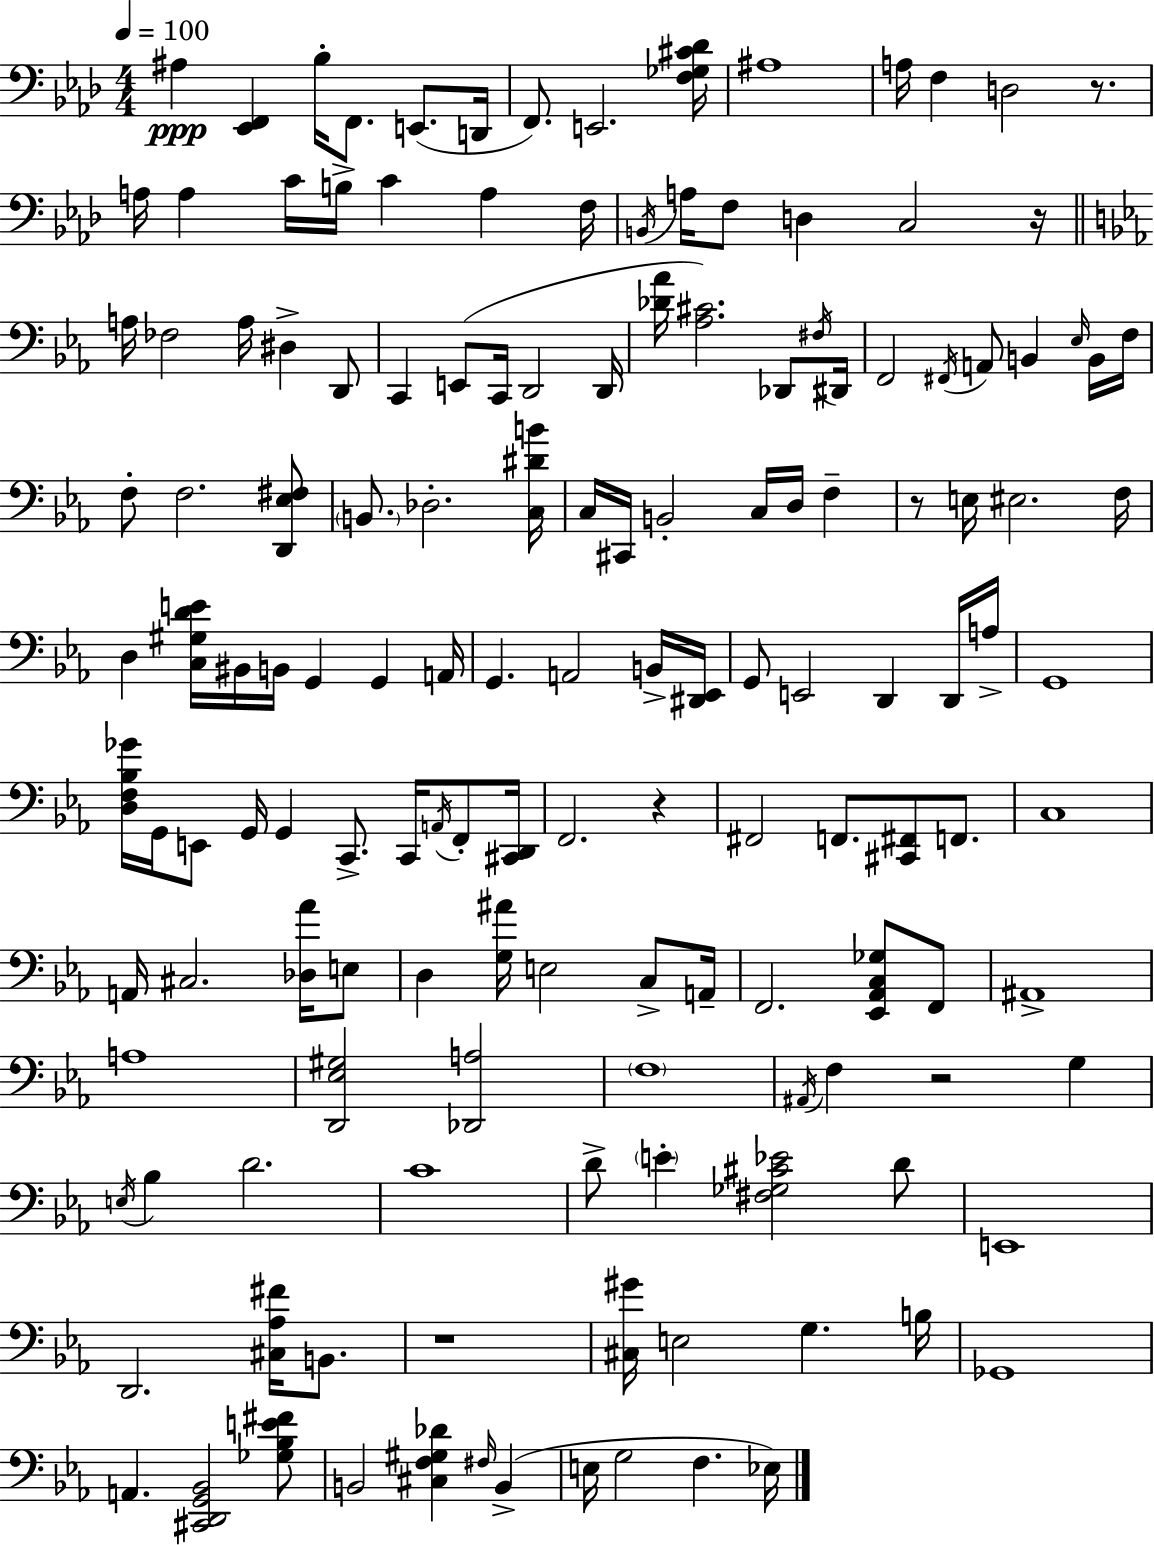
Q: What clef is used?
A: bass